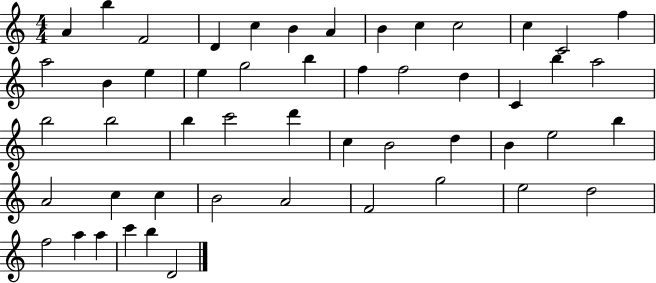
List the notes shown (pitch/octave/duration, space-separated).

A4/q B5/q F4/h D4/q C5/q B4/q A4/q B4/q C5/q C5/h C5/q C4/h F5/q A5/h B4/q E5/q E5/q G5/h B5/q F5/q F5/h D5/q C4/q B5/q A5/h B5/h B5/h B5/q C6/h D6/q C5/q B4/h D5/q B4/q E5/h B5/q A4/h C5/q C5/q B4/h A4/h F4/h G5/h E5/h D5/h F5/h A5/q A5/q C6/q B5/q D4/h